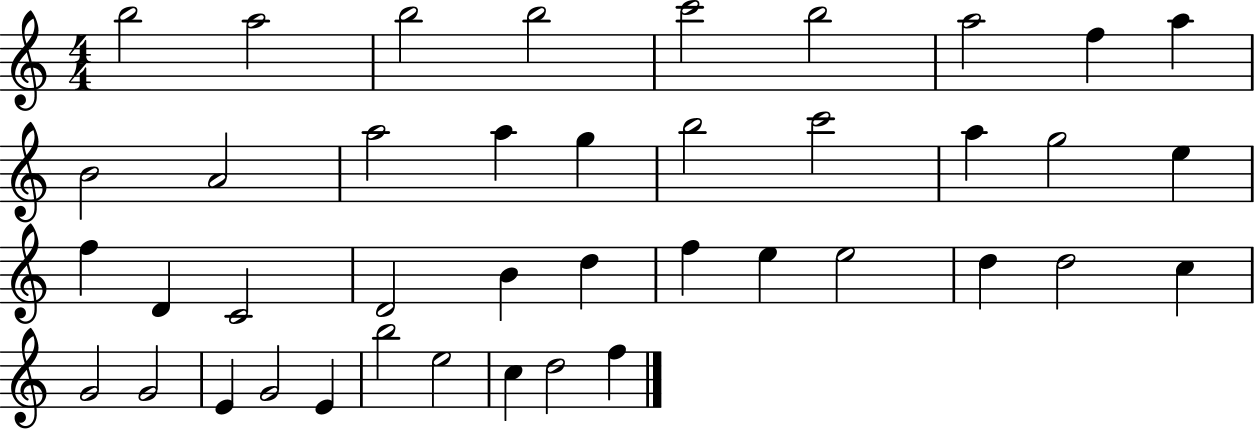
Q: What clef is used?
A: treble